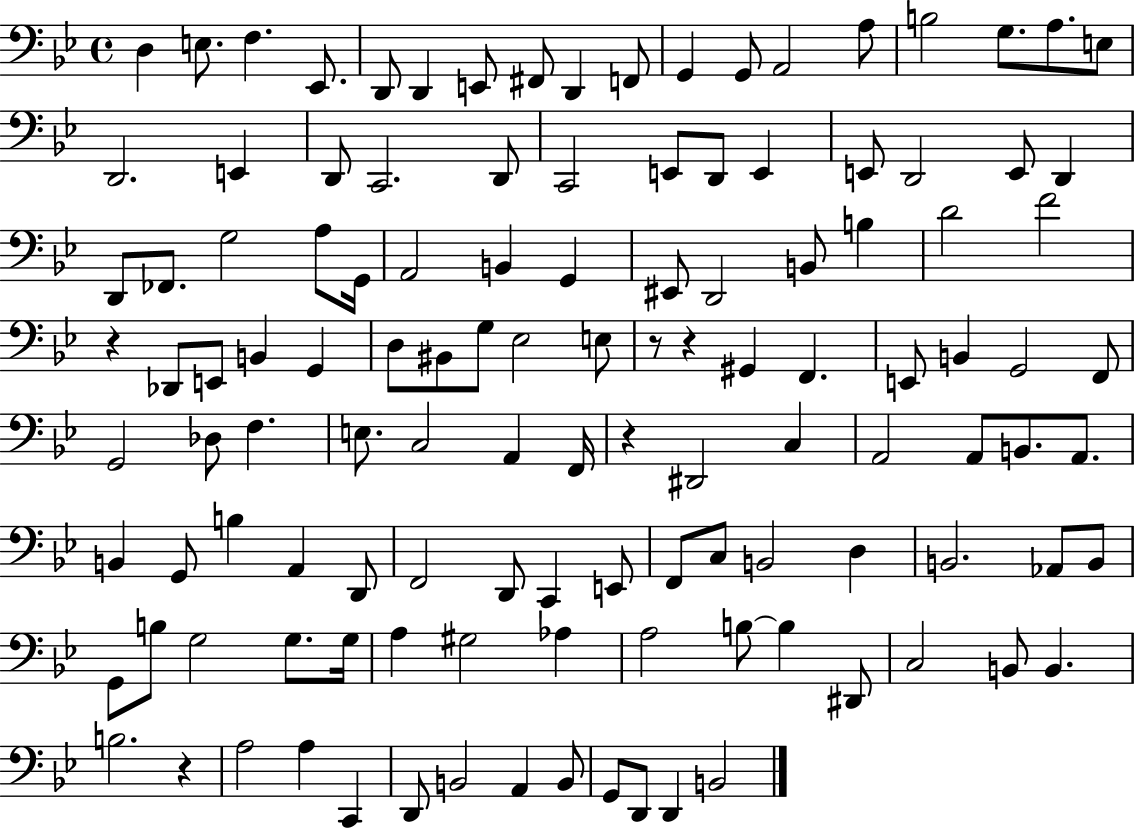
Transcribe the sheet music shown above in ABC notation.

X:1
T:
M:C
L:1/8
K:Bb clef=bass
D,2 =E,3/2 F,3 _E,,3/2 | D,, D,,2 =E,, ^F,, D,,2 =F,, | G,,2 G,, A,,4 A, | =B,4 G,3/2 A,3/2 =E, |
D,,6 =E,,2 | D,, C,,6 D,, | C,,4 =E,, D,, =E,,2 | =E,, D,,4 =E,, D,,2 |
D,, _F,,3/2 G,4 A, G,,/2 | A,,4 =B,,2 G,,2 | ^E,, D,,4 =B,, =B,2 | D4 F4 |
z2 _D,, =E,, =B,,2 G,,2 | D, ^B,, G, E,4 =E, | z z2 ^G,,2 F,,3 | =E,, =B,,2 G,,4 F,, |
G,,4 _D, F,3 | =E,3/2 C,4 A,,2 F,,/2 | z2 ^D,,4 C,2 | A,,4 A,, =B,,3/2 A,,3/2 |
=B,,2 G,, =B,2 A,,2 D,, | F,,4 D,, C,,2 =E,, | F,, C, =B,,4 D,2 | =B,,6 _A,, =B,, |
G,, =B, G,4 G,3/2 G,/2 | A,2 ^G,4 _A,2 | A,4 =B,- =B,2 ^D,, | C,4 =B,, =B,,3 |
=B,6 z2 | A,4 A,2 C,,2 | D,, =B,,4 A,,2 =B,, | G,, D,, D,,2 =B,,4 |]